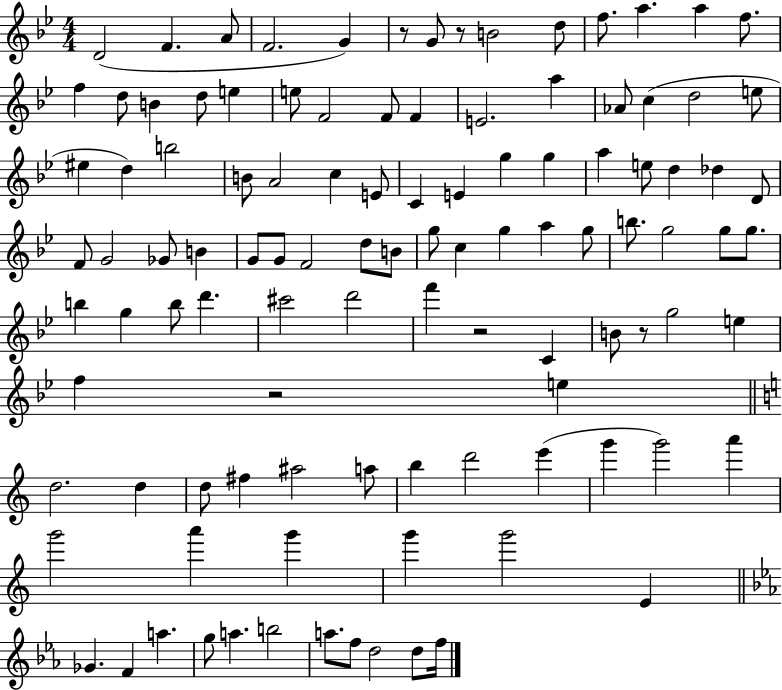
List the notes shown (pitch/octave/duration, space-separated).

D4/h F4/q. A4/e F4/h. G4/q R/e G4/e R/e B4/h D5/e F5/e. A5/q. A5/q F5/e. F5/q D5/e B4/q D5/e E5/q E5/e F4/h F4/e F4/q E4/h. A5/q Ab4/e C5/q D5/h E5/e E#5/q D5/q B5/h B4/e A4/h C5/q E4/e C4/q E4/q G5/q G5/q A5/q E5/e D5/q Db5/q D4/e F4/e G4/h Gb4/e B4/q G4/e G4/e F4/h D5/e B4/e G5/e C5/q G5/q A5/q G5/e B5/e. G5/h G5/e G5/e. B5/q G5/q B5/e D6/q. C#6/h D6/h F6/q R/h C4/q B4/e R/e G5/h E5/q F5/q R/h E5/q D5/h. D5/q D5/e F#5/q A#5/h A5/e B5/q D6/h E6/q G6/q G6/h A6/q G6/h A6/q G6/q G6/q G6/h E4/q Gb4/q. F4/q A5/q. G5/e A5/q. B5/h A5/e. F5/e D5/h D5/e F5/s